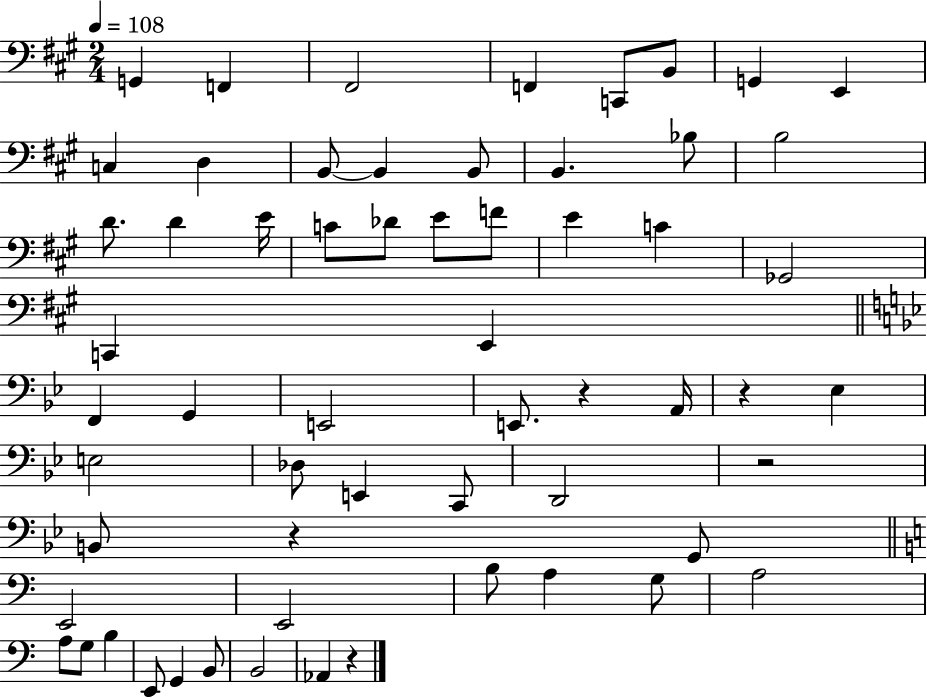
X:1
T:
M:2/4
L:1/8
Q:1/4=108
K:A clef=bass
=G,,2 =F,,2 | F,,4 | =F,,2 =C,, B,, | =G,,2 E,,2 |
=C,2 D,2 | B,,- B,,2 B,, | B,,3 _B, | B,4 |
D3/2 D2 E/2 | =C _D E =F | E2 =C2 | _G,,4 |
=C,,2 E,,2 ||
K:Bb clef=bass
F,,2 G,,2 | =E,,4 | =E,,3/2 z2 A,,/2 | z2 E,2 |
=E,4 | _D, =E,,2 C,, | D,,4 | z4 |
=B,, z2 G,, ||
K:C clef=bass
E,,4 | E,,4 | B, A,2 G, | A,4 |
A, G, B,2 | E,, G,,2 B,, | B,,4 | _A,,2 z2 |]